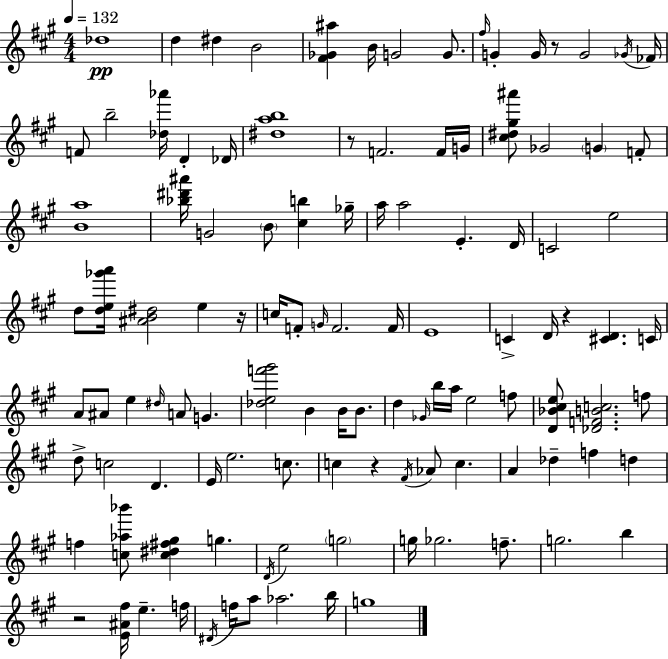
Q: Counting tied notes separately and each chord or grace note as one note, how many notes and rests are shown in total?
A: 113